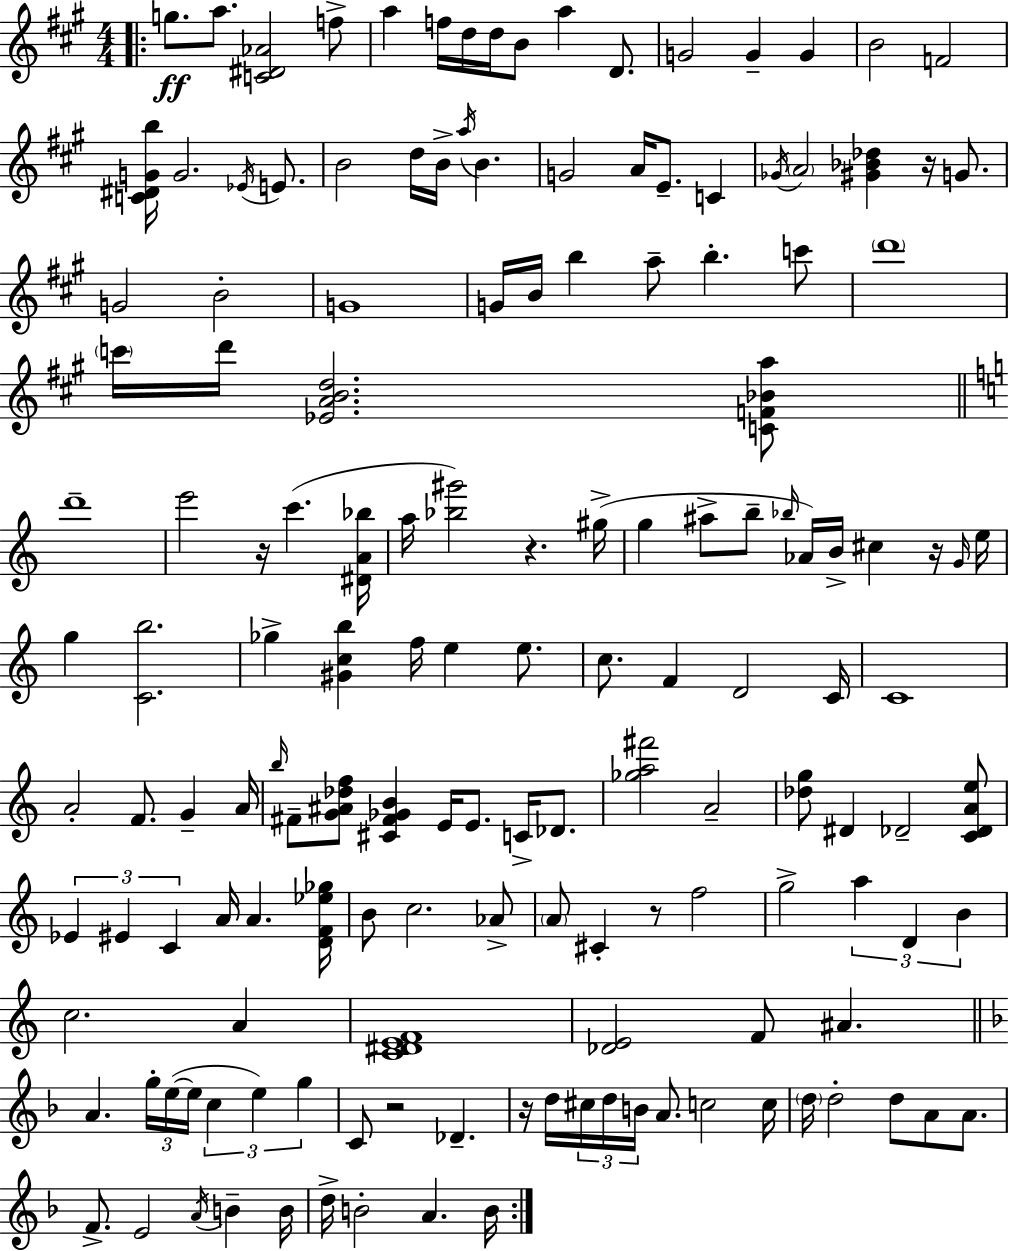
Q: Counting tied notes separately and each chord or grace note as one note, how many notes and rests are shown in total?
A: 152